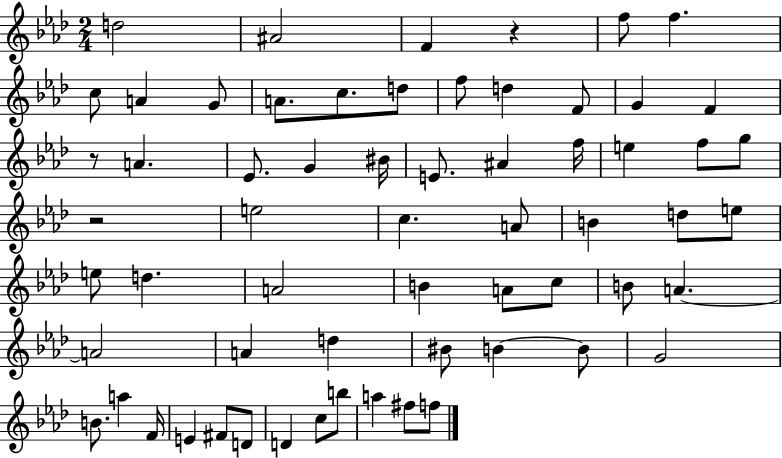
{
  \clef treble
  \numericTimeSignature
  \time 2/4
  \key aes \major
  d''2 | ais'2 | f'4 r4 | f''8 f''4. | \break c''8 a'4 g'8 | a'8. c''8. d''8 | f''8 d''4 f'8 | g'4 f'4 | \break r8 a'4. | ees'8. g'4 bis'16 | e'8. ais'4 f''16 | e''4 f''8 g''8 | \break r2 | e''2 | c''4. a'8 | b'4 d''8 e''8 | \break e''8 d''4. | a'2 | b'4 a'8 c''8 | b'8 a'4.~ | \break a'2 | a'4 d''4 | bis'8 b'4~ b'8 | g'2 | \break b'8. a''4 f'16 | e'4 fis'8 d'8 | d'4 c''8 b''8 | a''4 fis''8 f''8 | \break \bar "|."
}